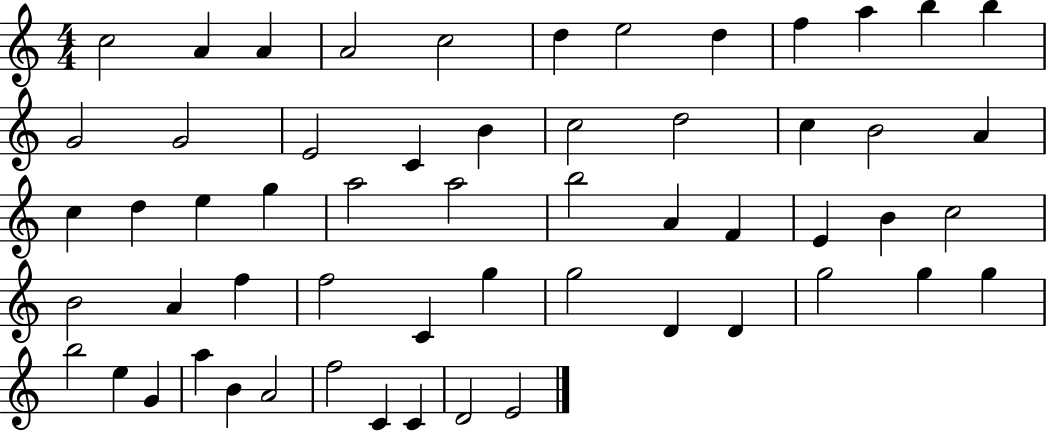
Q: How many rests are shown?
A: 0